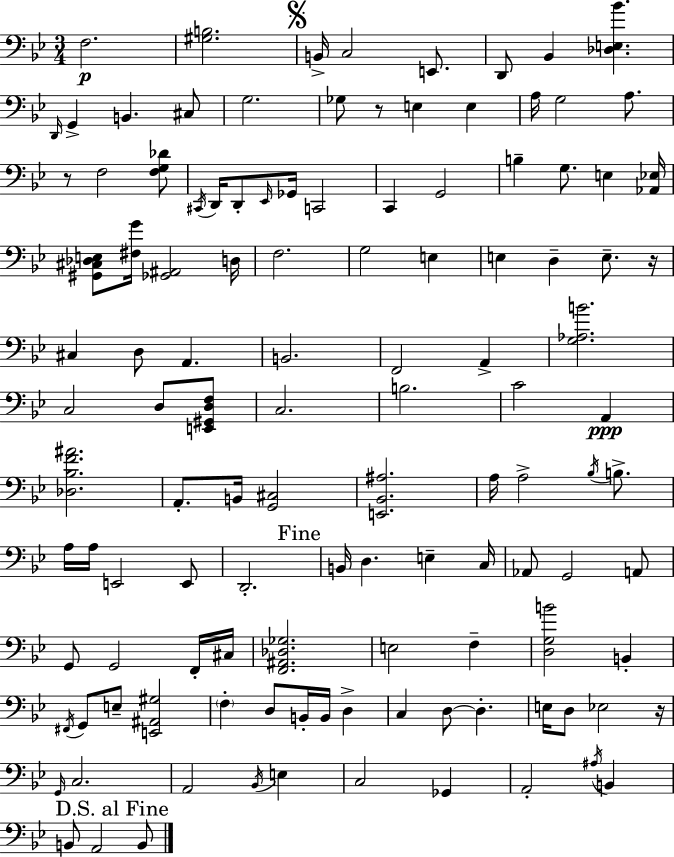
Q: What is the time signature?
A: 3/4